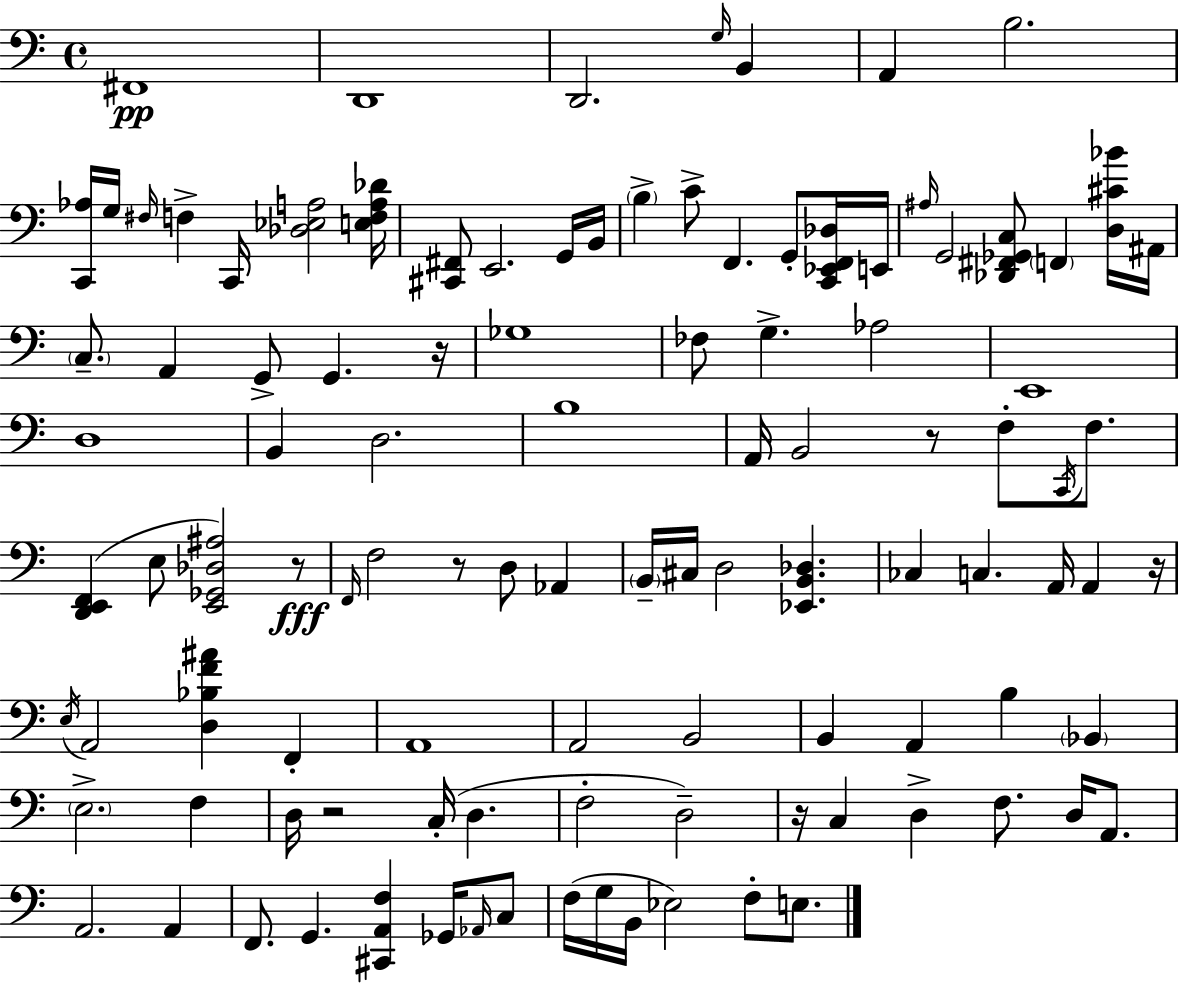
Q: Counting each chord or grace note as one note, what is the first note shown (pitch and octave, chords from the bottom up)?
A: F#2